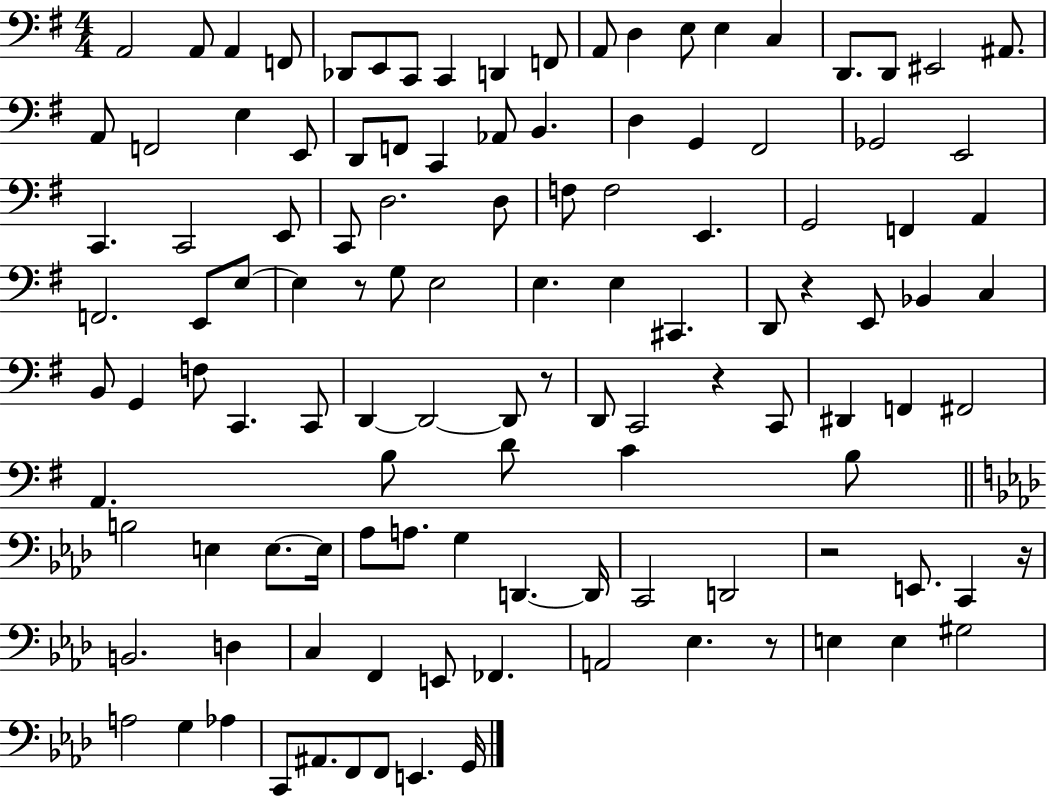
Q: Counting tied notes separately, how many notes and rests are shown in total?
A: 117